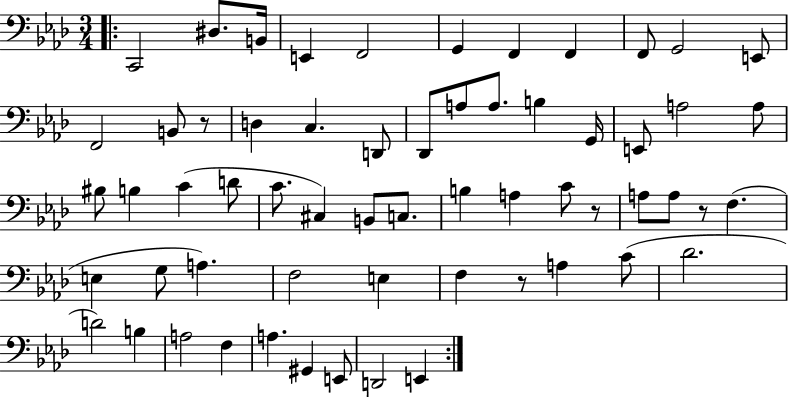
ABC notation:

X:1
T:
M:3/4
L:1/8
K:Ab clef=bass
|: C,,4 ^D,3/2 =B,,/2 | =E,,2 F,,4 | G,,2 F,,2 F,,2 | F,, G,,4 =E,, |
F,,4 =B,, z | =D,2 C,3 =D,, | D,, =A, =A,3/2 =B,2 G,,/2 | =E,, =A,4 =A, |
^B, =B,2 (C2 =D | C3/2 ^C,2) =B,, =C,3/2 | =B,2 =A,2 C z | =A, =A, z (F,3 |
=E,2 G, =A,3) | F,4 =E,2 | F,2 z =A,2 (C | D6 |
=D4) =B,2 | =A,4 F,2 | =A,3 ^G,,2 =E,, | =D,,4 =E,,2 :|